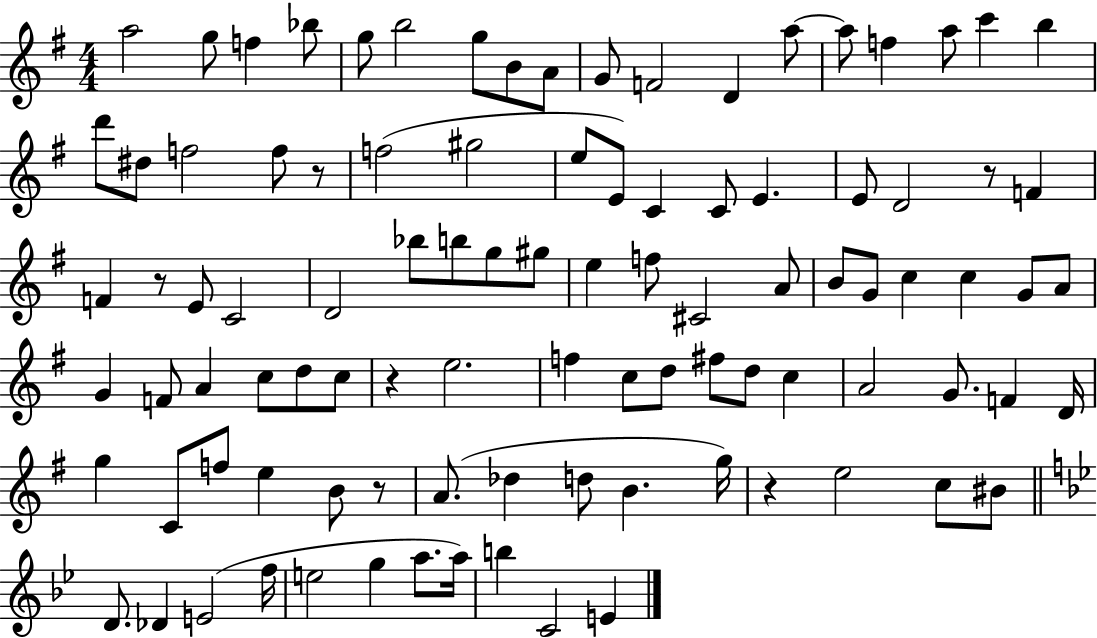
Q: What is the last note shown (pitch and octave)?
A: E4